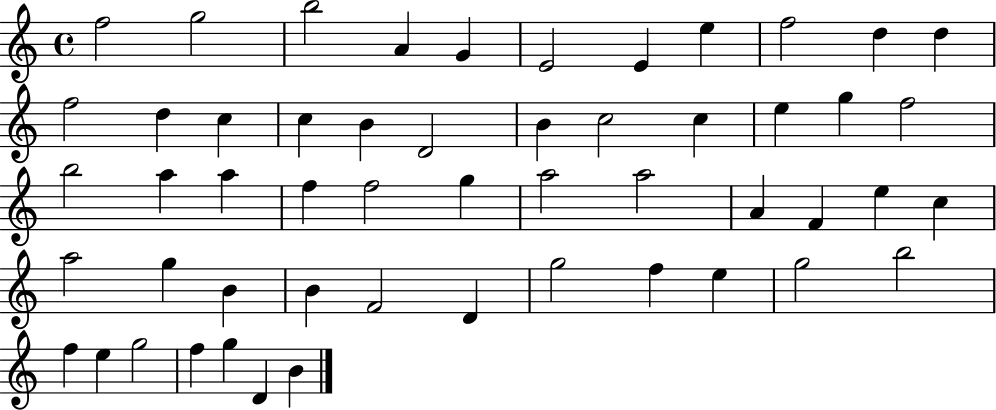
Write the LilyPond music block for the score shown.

{
  \clef treble
  \time 4/4
  \defaultTimeSignature
  \key c \major
  f''2 g''2 | b''2 a'4 g'4 | e'2 e'4 e''4 | f''2 d''4 d''4 | \break f''2 d''4 c''4 | c''4 b'4 d'2 | b'4 c''2 c''4 | e''4 g''4 f''2 | \break b''2 a''4 a''4 | f''4 f''2 g''4 | a''2 a''2 | a'4 f'4 e''4 c''4 | \break a''2 g''4 b'4 | b'4 f'2 d'4 | g''2 f''4 e''4 | g''2 b''2 | \break f''4 e''4 g''2 | f''4 g''4 d'4 b'4 | \bar "|."
}